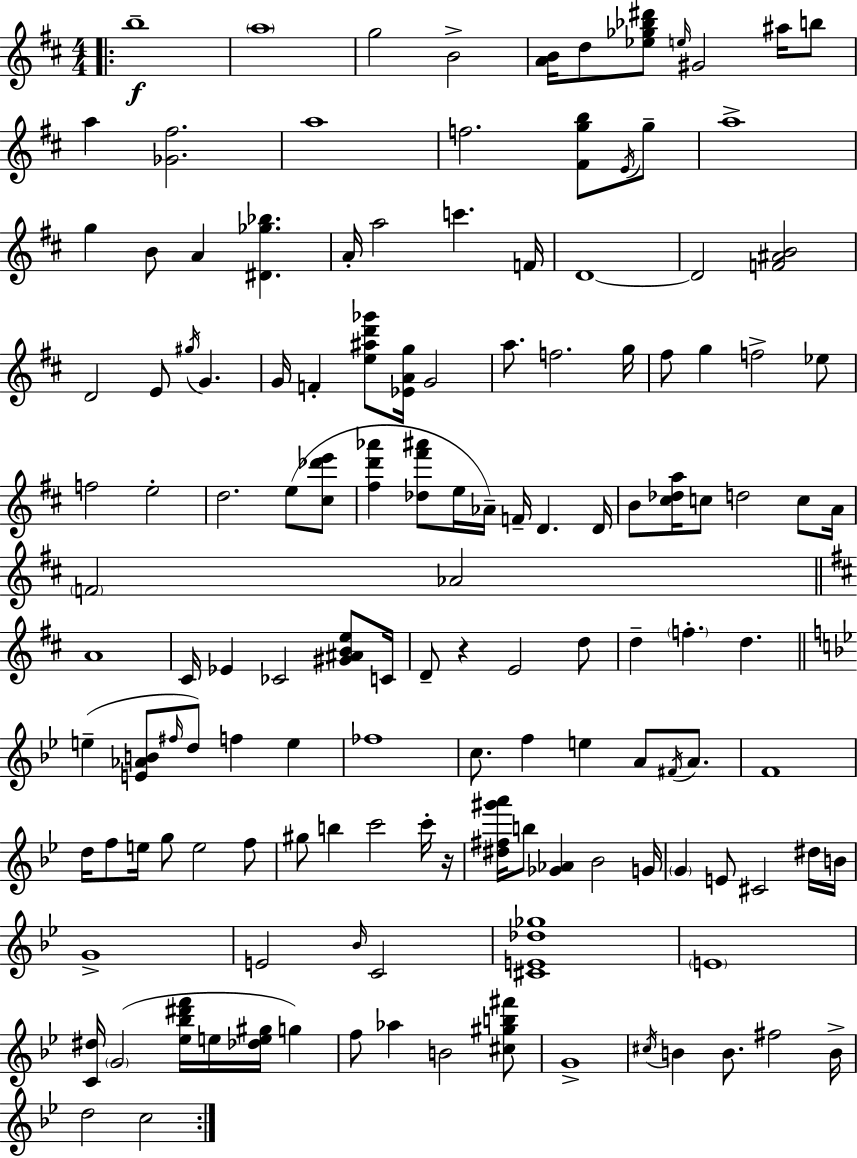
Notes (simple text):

B5/w A5/w G5/h B4/h [A4,B4]/s D5/e [Eb5,Gb5,Bb5,D#6]/e {E5/s} G#4/h A#5/s B5/e A5/q [Gb4,F#5]/h. A5/w F5/h. [F#4,G5,B5]/e {E4/s} G5/e A5/w G5/q B4/e A4/q [D#4,Gb5,Bb5]/q. A4/s A5/h C6/q. F4/s D4/w D4/h [F4,A#4,B4]/h D4/h E4/e {G#5/s} G4/q. G4/s F4/q [E5,A#5,D6,Gb6]/e [Eb4,A4,G5]/s G4/h A5/e. F5/h. G5/s F#5/e G5/q F5/h Eb5/e F5/h E5/h D5/h. E5/e [C#5,Db6,E6]/e [F#5,D6,Ab6]/q [Db5,F#6,A#6]/e E5/s Ab4/s F4/s D4/q. D4/s B4/e [C#5,Db5,A5]/s C5/e D5/h C5/e A4/s F4/h Ab4/h A4/w C#4/s Eb4/q Cb4/h [G#4,A#4,B4,E5]/e C4/s D4/e R/q E4/h D5/e D5/q F5/q. D5/q. E5/q [E4,Ab4,B4]/e {F#5/s} D5/e F5/q E5/q Fb5/w C5/e. F5/q E5/q A4/e {F#4/s} A4/e. F4/w D5/s F5/e E5/s G5/e E5/h F5/e G#5/e B5/q C6/h C6/s R/s [D#5,F#5,G#6,A6]/s B5/e [Gb4,Ab4]/q Bb4/h G4/s G4/q E4/e C#4/h D#5/s B4/s G4/w E4/h {Bb4/s} C4/h [C#4,E4,Db5,Gb5]/w E4/w [C4,D#5]/s G4/h [Eb5,Bb5,D#6,F6]/s E5/s [Db5,E5,G#5]/s G5/q F5/e Ab5/q B4/h [C#5,G#5,B5,F#6]/e G4/w {C#5/s} B4/q B4/e. F#5/h B4/s D5/h C5/h